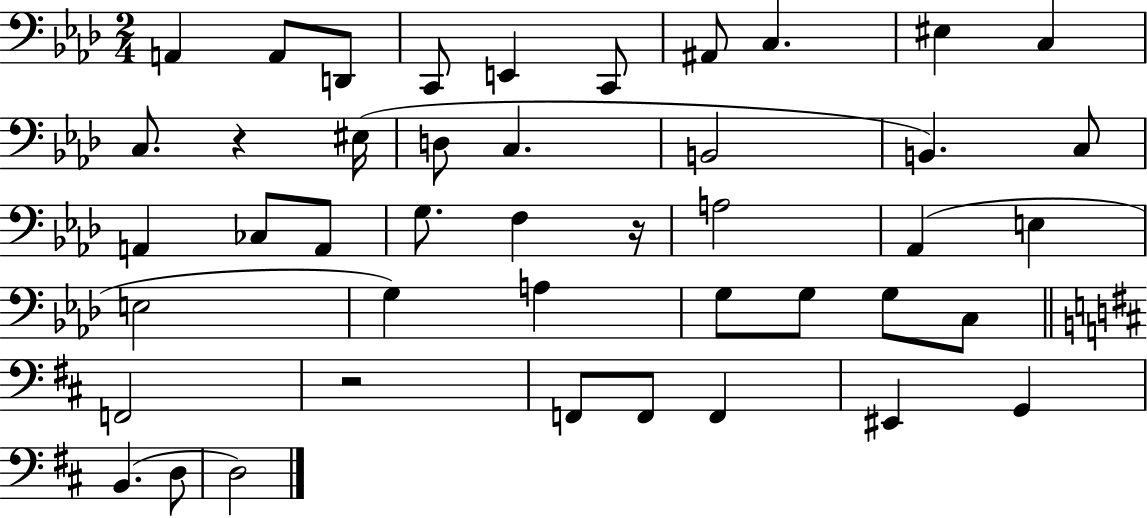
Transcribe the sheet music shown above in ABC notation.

X:1
T:
M:2/4
L:1/8
K:Ab clef=bass
=A,,2 =A,, =D,, | C,, =E,,2 C,, | ^A,, C,3 | ^E,2 C,2 |
C,3/2 z2 (^E,/2 | =D, C,3 | =B,,4 | =B,,3) C, |
=A,,2 _C, =A,, | G,3/2 F,2 z/2 | =A,4 | (A,,2 =E,2 |
=E,4 | G,2) =A,2 | G, G, G, C, ||
K:D clef=bass
=F,,4 | z4 | =F,, =F,, =F,,2 | ^E,,2 G,,2 |
(B,,3 D, | D,4) |]